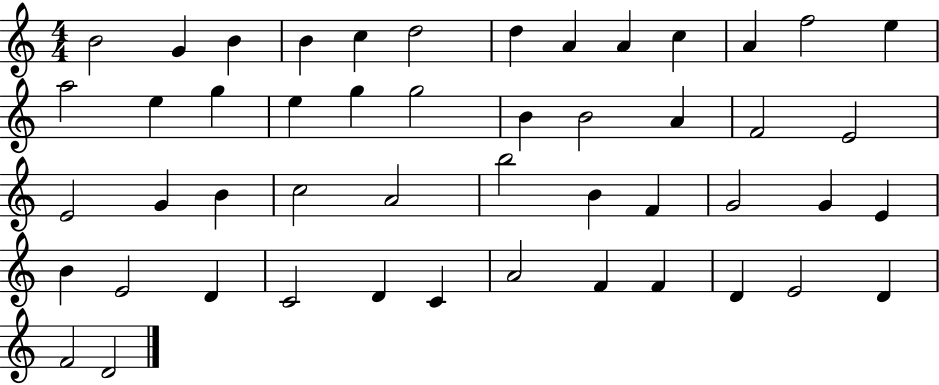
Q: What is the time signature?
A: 4/4